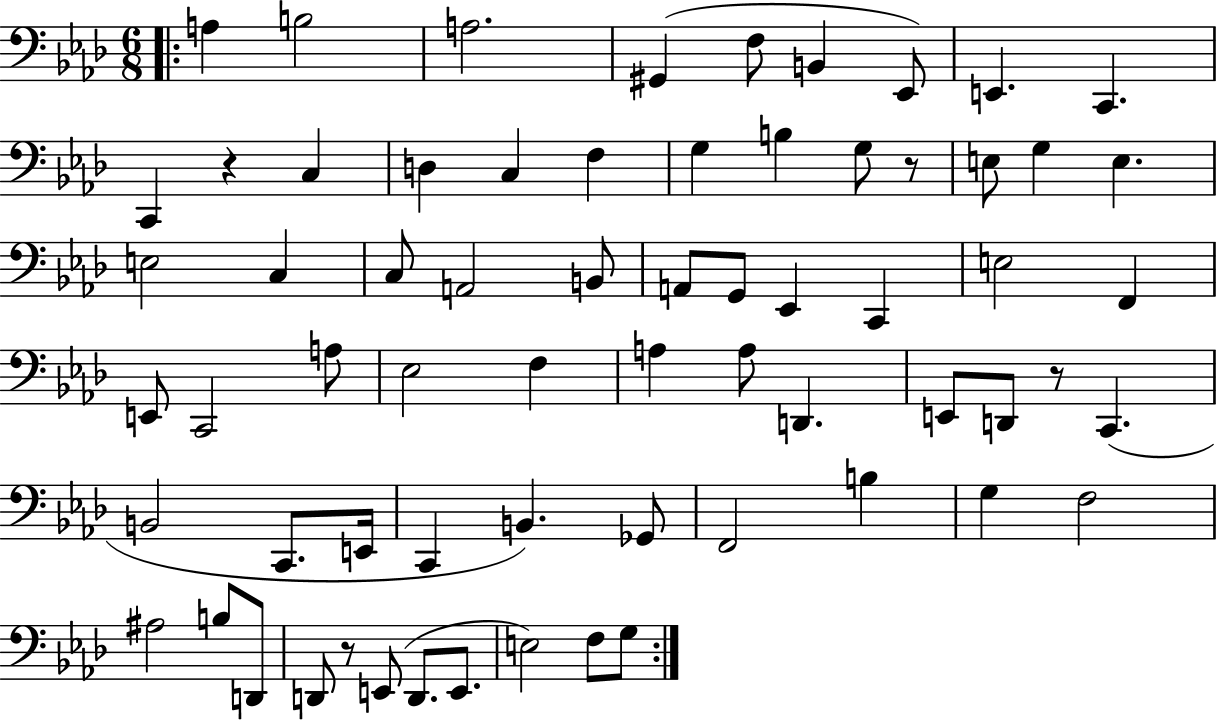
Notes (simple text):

A3/q B3/h A3/h. G#2/q F3/e B2/q Eb2/e E2/q. C2/q. C2/q R/q C3/q D3/q C3/q F3/q G3/q B3/q G3/e R/e E3/e G3/q E3/q. E3/h C3/q C3/e A2/h B2/e A2/e G2/e Eb2/q C2/q E3/h F2/q E2/e C2/h A3/e Eb3/h F3/q A3/q A3/e D2/q. E2/e D2/e R/e C2/q. B2/h C2/e. E2/s C2/q B2/q. Gb2/e F2/h B3/q G3/q F3/h A#3/h B3/e D2/e D2/e R/e E2/e D2/e. E2/e. E3/h F3/e G3/e